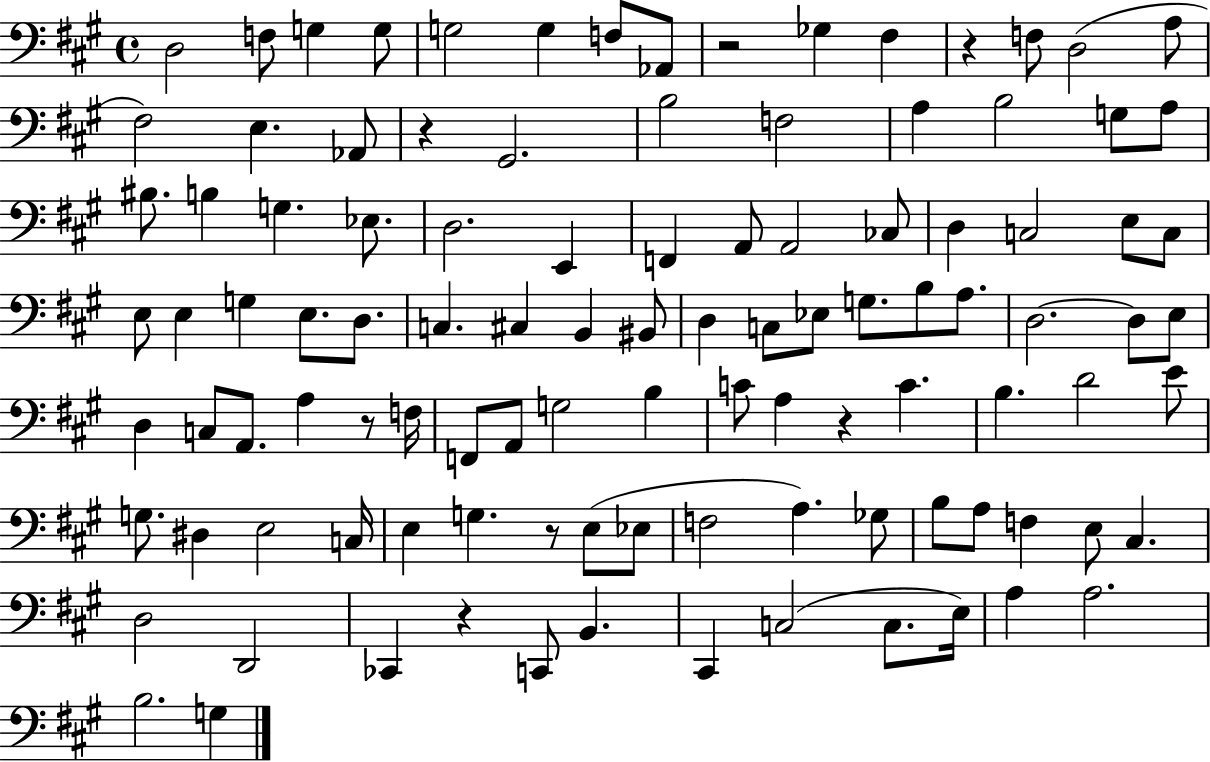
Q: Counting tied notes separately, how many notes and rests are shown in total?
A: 106